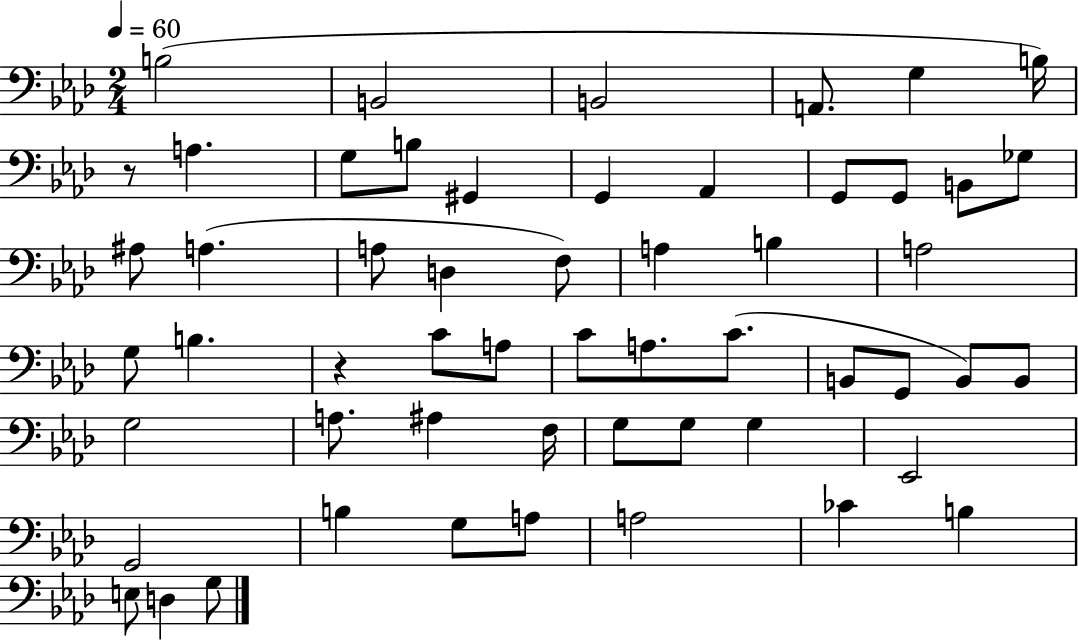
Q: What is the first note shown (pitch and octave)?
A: B3